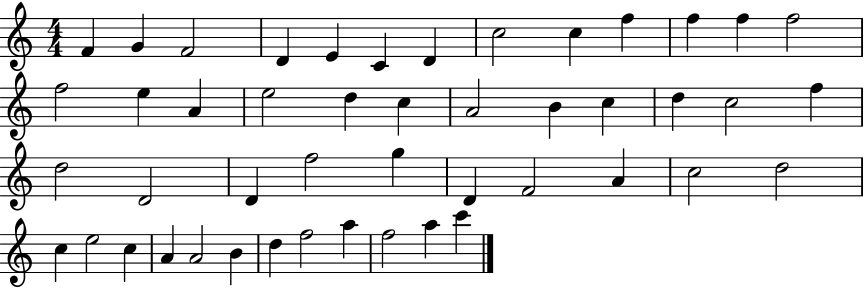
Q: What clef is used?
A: treble